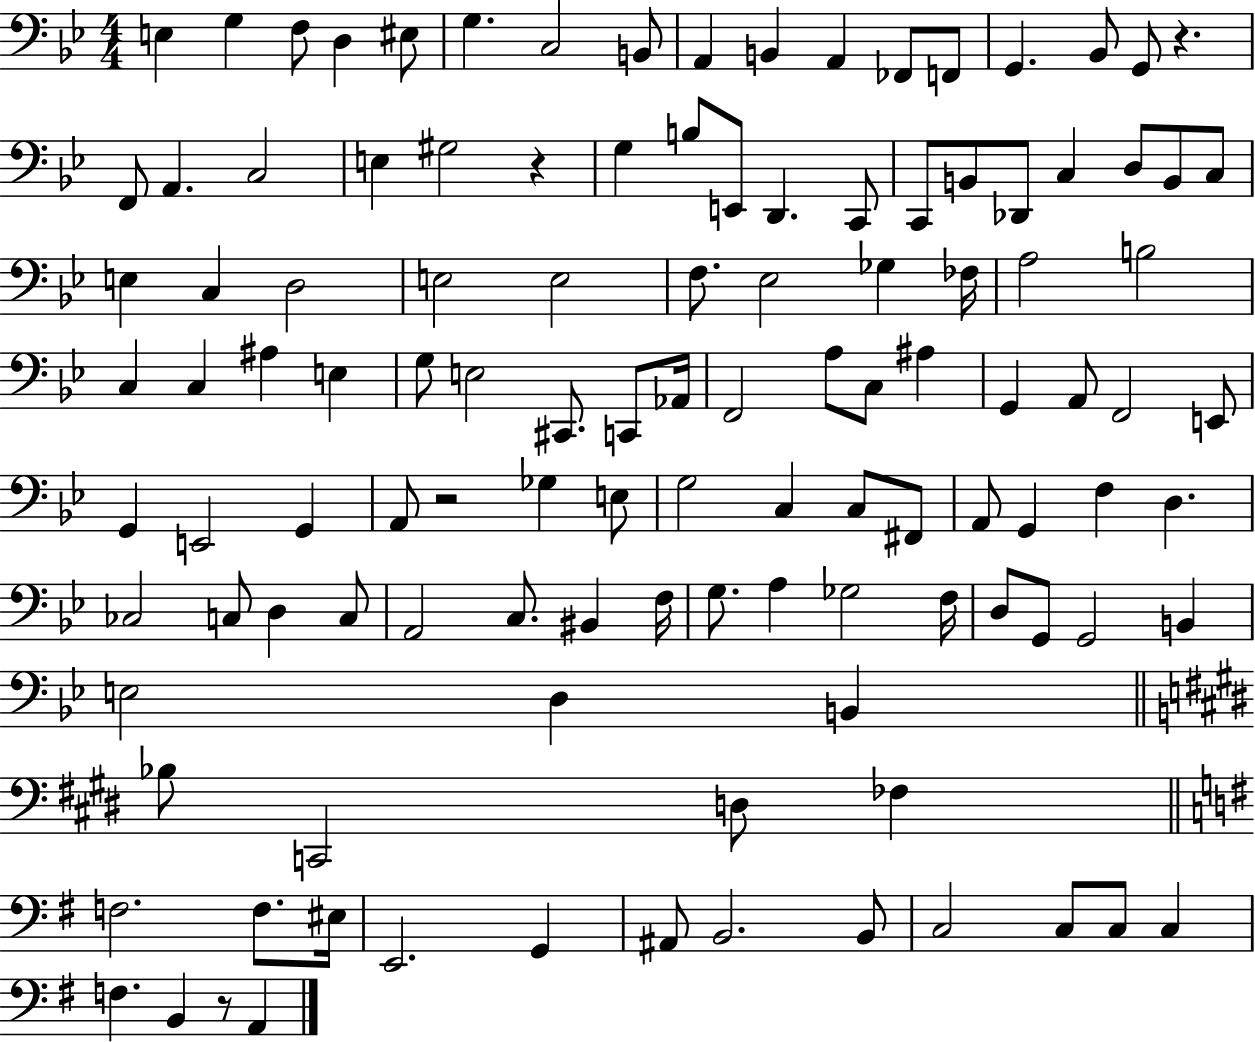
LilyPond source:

{
  \clef bass
  \numericTimeSignature
  \time 4/4
  \key bes \major
  e4 g4 f8 d4 eis8 | g4. c2 b,8 | a,4 b,4 a,4 fes,8 f,8 | g,4. bes,8 g,8 r4. | \break f,8 a,4. c2 | e4 gis2 r4 | g4 b8 e,8 d,4. c,8 | c,8 b,8 des,8 c4 d8 b,8 c8 | \break e4 c4 d2 | e2 e2 | f8. ees2 ges4 fes16 | a2 b2 | \break c4 c4 ais4 e4 | g8 e2 cis,8. c,8 aes,16 | f,2 a8 c8 ais4 | g,4 a,8 f,2 e,8 | \break g,4 e,2 g,4 | a,8 r2 ges4 e8 | g2 c4 c8 fis,8 | a,8 g,4 f4 d4. | \break ces2 c8 d4 c8 | a,2 c8. bis,4 f16 | g8. a4 ges2 f16 | d8 g,8 g,2 b,4 | \break e2 d4 b,4 | \bar "||" \break \key e \major bes8 c,2 d8 fes4 | \bar "||" \break \key e \minor f2. f8. eis16 | e,2. g,4 | ais,8 b,2. b,8 | c2 c8 c8 c4 | \break f4. b,4 r8 a,4 | \bar "|."
}